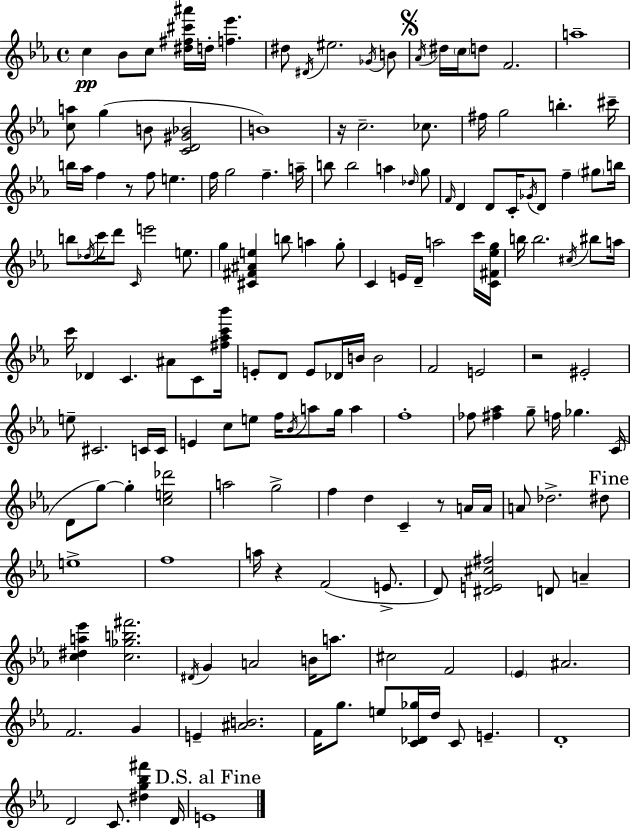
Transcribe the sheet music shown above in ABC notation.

X:1
T:
M:C
L:1/8
K:Eb
!pp!c2 B c [^d^f^c'^a']/2 .=d/2 [=fe']3 | ^d {/^D/2} ^e6 {/_G/2} =B !segno!| {/A/2} ^d/2 c/2 =d F6 | !tenuto!=a8 |
[c=a] (g2 =B [CD^G_B]4 | =B8) | z/2 !tenuto!c6 _c3/2 | ^f/2 g4 .=b3 !tenuto!^c'/2 |
=b/2 a/2 f2 z f =e3 | f/2 g4 !tenuto!f3 !tenuto!=a/2 | =b =b4 =a2 {_d/2} g | {F/2} D2 D .C/2 {/_G/2} D !tenuto!f2 ^g =b/2 |
=b {/_d/2} c'/2 =d' {C/2} =e'4 =e3/2 | g2 [^C^F^A=e]2 =b =a2 .g | C2 =E/2 !tenuto!D/2 =a4 c'/2 [C^F_eg]/2 | =b/2 =b6 {/^c/2} ^b =a/2 |
c'/2 _D2 C3 ^A C [^f_ac'b']/2 | .=E D =E _D/2 =B/2 =B4 | F4 =E4 | z4 .^E4 |
!tenuto!=e ^C6 =C/2 =C/2 | =E2 c =e f/2 {/B/2} =a g/2 =a2 | .f8 | _f [^fa]2 !tenuto!g =f/2 _g3 (C/2 |
D g-) .g2 [c=e_d']4 | =a4 !accent!g4 | f2 d2 !tenuto!C2 z =A/2 =A/2 | =A !accent!_d6 ^d "^Fine"|
!accent!=e8 | f8 | =a/2 z2 (F4 !accent!=E3/2 | D) [^D=E^c^f]4 =D !tenuto!=A2 |
[c^d=ae']2 [c_g=b^f']6 | {/^D/2} G2 =A4 =B/2 =a3/2 | ^c4 F4 | E2 ^A6 |
F6 G2 | !tenuto!=E2 [^A=B]6 | F/2 g3/2 =e [C_D_g]/2 =d/2 C !tenuto!=E3 | .D8 |
D4 C3/2 [^dgb^f']2 =D/2 | =E8 "^D.S. al Fine"|]